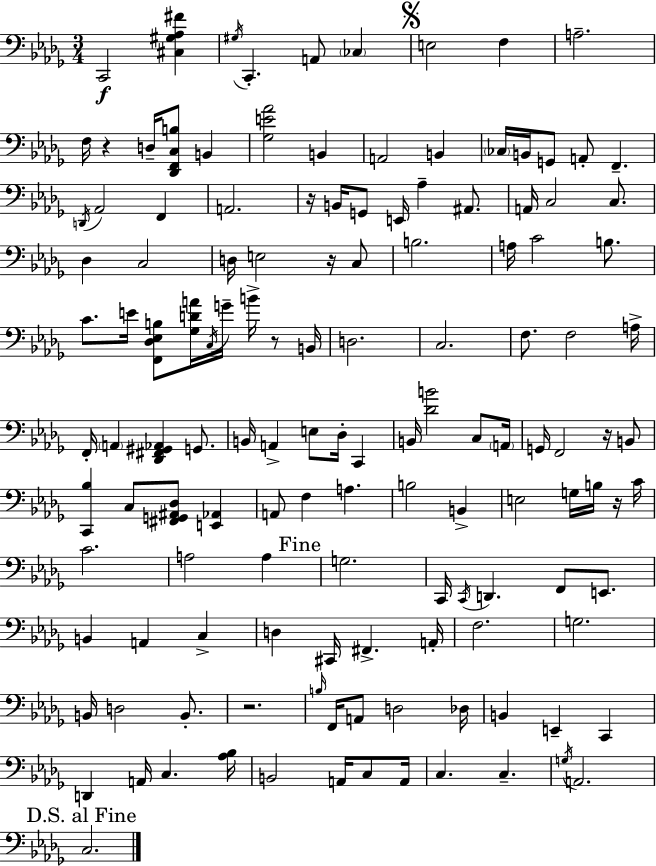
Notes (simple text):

C2/h [C#3,G#3,Ab3,F#4]/q {G#3/s} C2/q. A2/e Cb3/q E3/h F3/q A3/h. F3/s R/q D3/s [Db2,F2,C3,B3]/e B2/q [Gb3,E4,Ab4]/h B2/q A2/h B2/q Cb3/s B2/s G2/e A2/e F2/q. {D2/s} Ab2/h F2/q A2/h. R/s B2/s G2/e E2/s Ab3/q A#2/e. A2/s C3/h C3/e. Db3/q C3/h D3/s E3/h R/s C3/e B3/h. A3/s C4/h B3/e. C4/e. E4/s [F2,Db3,Eb3,B3]/e [Gb3,D4,A4]/s {C3/s} G4/s B4/s R/e B2/s D3/h. C3/h. F3/e. F3/h A3/s F2/s A2/q [Db2,F#2,G#2,Ab2]/q G2/e. B2/s A2/q E3/e Db3/s C2/q B2/s [Db4,B4]/h C3/e A2/s G2/s F2/h R/s B2/e [C2,Bb3]/q C3/e [F#2,G2,A#2,Db3]/e [E2,Ab2]/q A2/e F3/q A3/q. B3/h B2/q E3/h G3/s B3/s R/s C4/s C4/h. A3/h A3/q G3/h. C2/s {C2/s} D2/q. F2/e E2/e. B2/q A2/q C3/q D3/q C#2/s F#2/q. A2/s F3/h. G3/h. B2/s D3/h B2/e. R/h. {B3/s} F2/s A2/e D3/h Db3/s B2/q E2/q C2/q D2/q A2/s C3/q. [Ab3,Bb3]/s B2/h A2/s C3/e A2/s C3/q. C3/q. {G3/s} A2/h. C3/h.